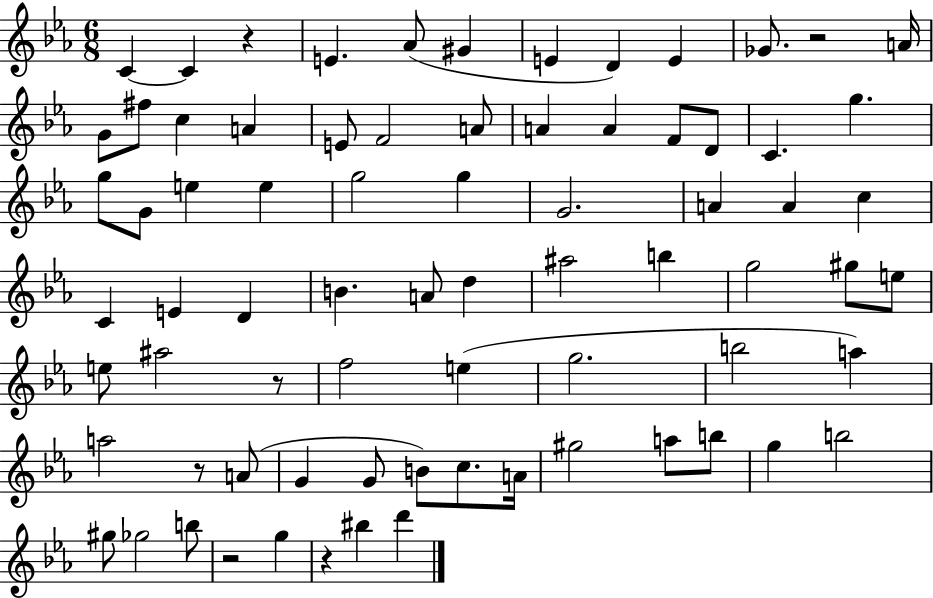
{
  \clef treble
  \numericTimeSignature
  \time 6/8
  \key ees \major
  c'4~ c'4 r4 | e'4. aes'8( gis'4 | e'4 d'4) e'4 | ges'8. r2 a'16 | \break g'8 fis''8 c''4 a'4 | e'8 f'2 a'8 | a'4 a'4 f'8 d'8 | c'4. g''4. | \break g''8 g'8 e''4 e''4 | g''2 g''4 | g'2. | a'4 a'4 c''4 | \break c'4 e'4 d'4 | b'4. a'8 d''4 | ais''2 b''4 | g''2 gis''8 e''8 | \break e''8 ais''2 r8 | f''2 e''4( | g''2. | b''2 a''4) | \break a''2 r8 a'8( | g'4 g'8 b'8) c''8. a'16 | gis''2 a''8 b''8 | g''4 b''2 | \break gis''8 ges''2 b''8 | r2 g''4 | r4 bis''4 d'''4 | \bar "|."
}